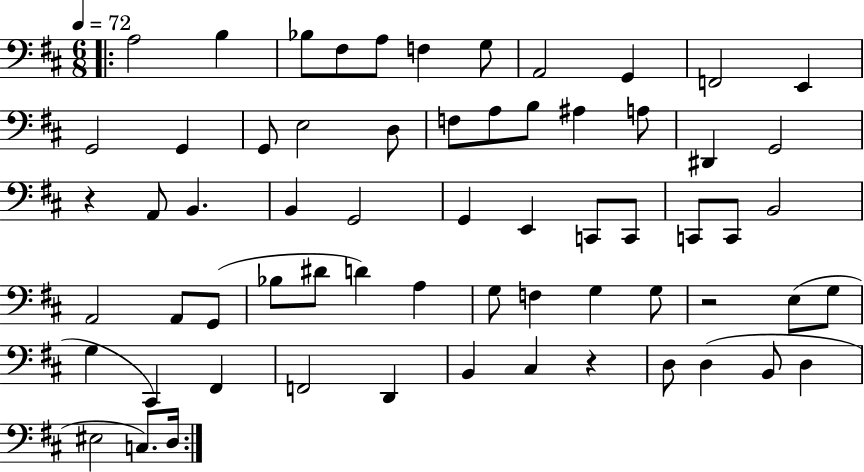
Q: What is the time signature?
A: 6/8